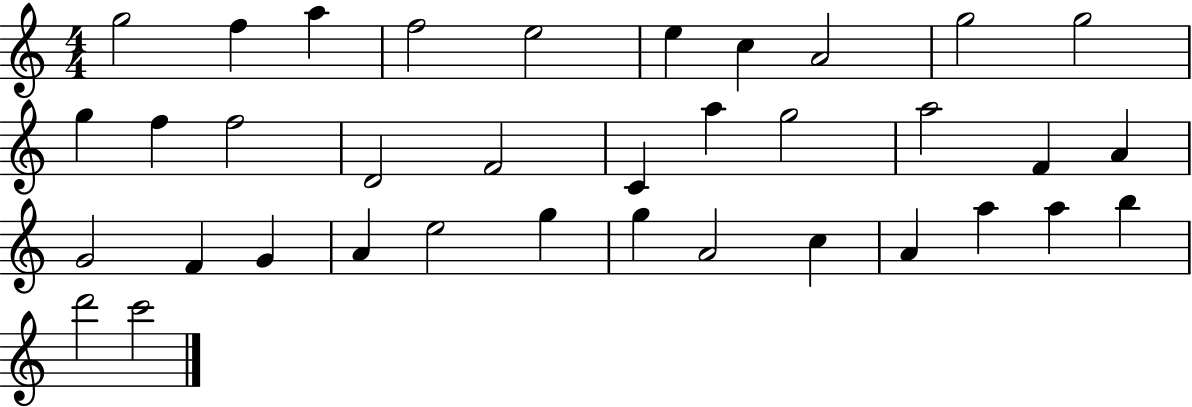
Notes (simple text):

G5/h F5/q A5/q F5/h E5/h E5/q C5/q A4/h G5/h G5/h G5/q F5/q F5/h D4/h F4/h C4/q A5/q G5/h A5/h F4/q A4/q G4/h F4/q G4/q A4/q E5/h G5/q G5/q A4/h C5/q A4/q A5/q A5/q B5/q D6/h C6/h